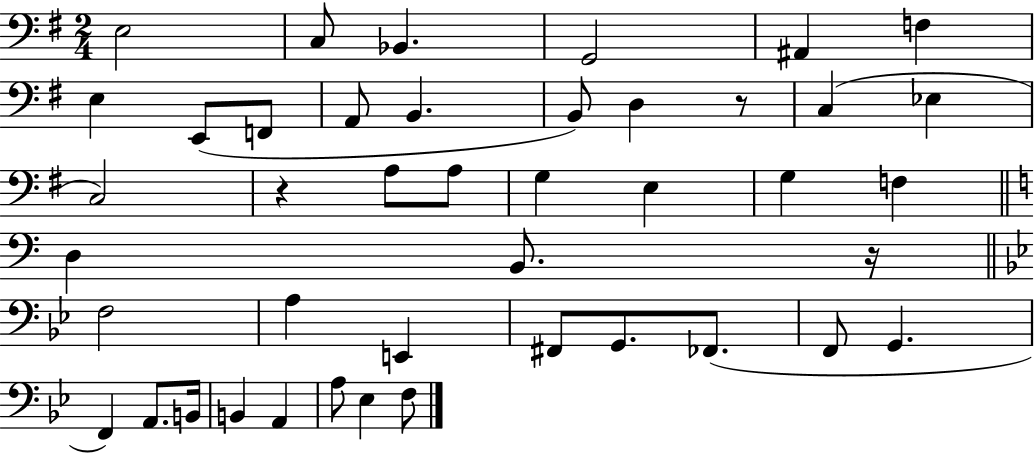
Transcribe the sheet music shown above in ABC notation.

X:1
T:
M:2/4
L:1/8
K:G clef=bass
E,4 | C, _B,,3 | G,,4 | ^A,,2 =F,2 |
E,2 (E,, =F,, | A,, B,,3 | B,,) D,2 z | (C,2 _E,2 |
C,4) | z2 A, A, | G,2 E,2 | G,2 =F,2 ||
K:C clef=bass
D,2 B,,3/2 z/2 ||
K:Gm clef=bass
F,4 | A,2 =E,,2 | ^F,, G,,3/2 (_F,,3/2 | F,, G,,3 |
F,,2) A,,3/2 =B,,/2 | =B,,2 A,,2 | A, E,2 F, |]